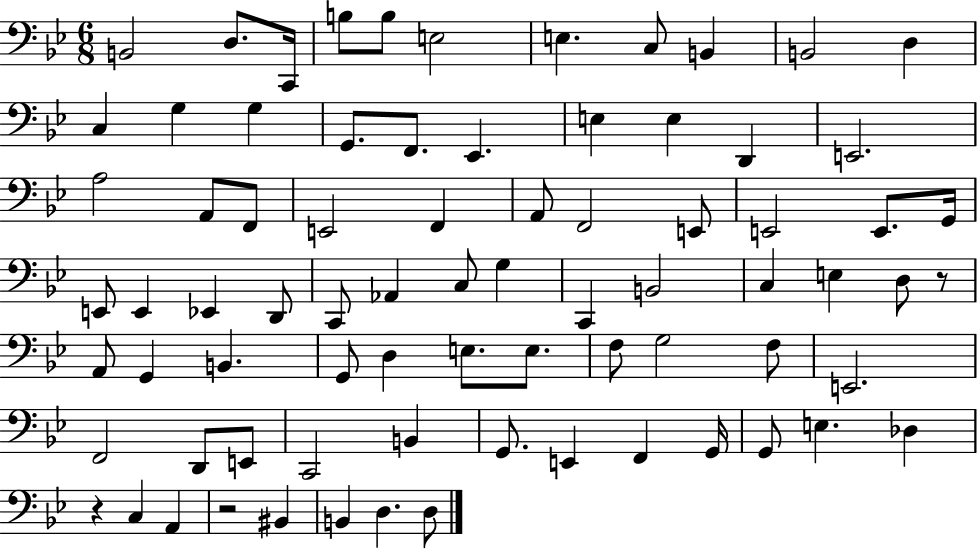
{
  \clef bass
  \numericTimeSignature
  \time 6/8
  \key bes \major
  b,2 d8. c,16 | b8 b8 e2 | e4. c8 b,4 | b,2 d4 | \break c4 g4 g4 | g,8. f,8. ees,4. | e4 e4 d,4 | e,2. | \break a2 a,8 f,8 | e,2 f,4 | a,8 f,2 e,8 | e,2 e,8. g,16 | \break e,8 e,4 ees,4 d,8 | c,8 aes,4 c8 g4 | c,4 b,2 | c4 e4 d8 r8 | \break a,8 g,4 b,4. | g,8 d4 e8. e8. | f8 g2 f8 | e,2. | \break f,2 d,8 e,8 | c,2 b,4 | g,8. e,4 f,4 g,16 | g,8 e4. des4 | \break r4 c4 a,4 | r2 bis,4 | b,4 d4. d8 | \bar "|."
}